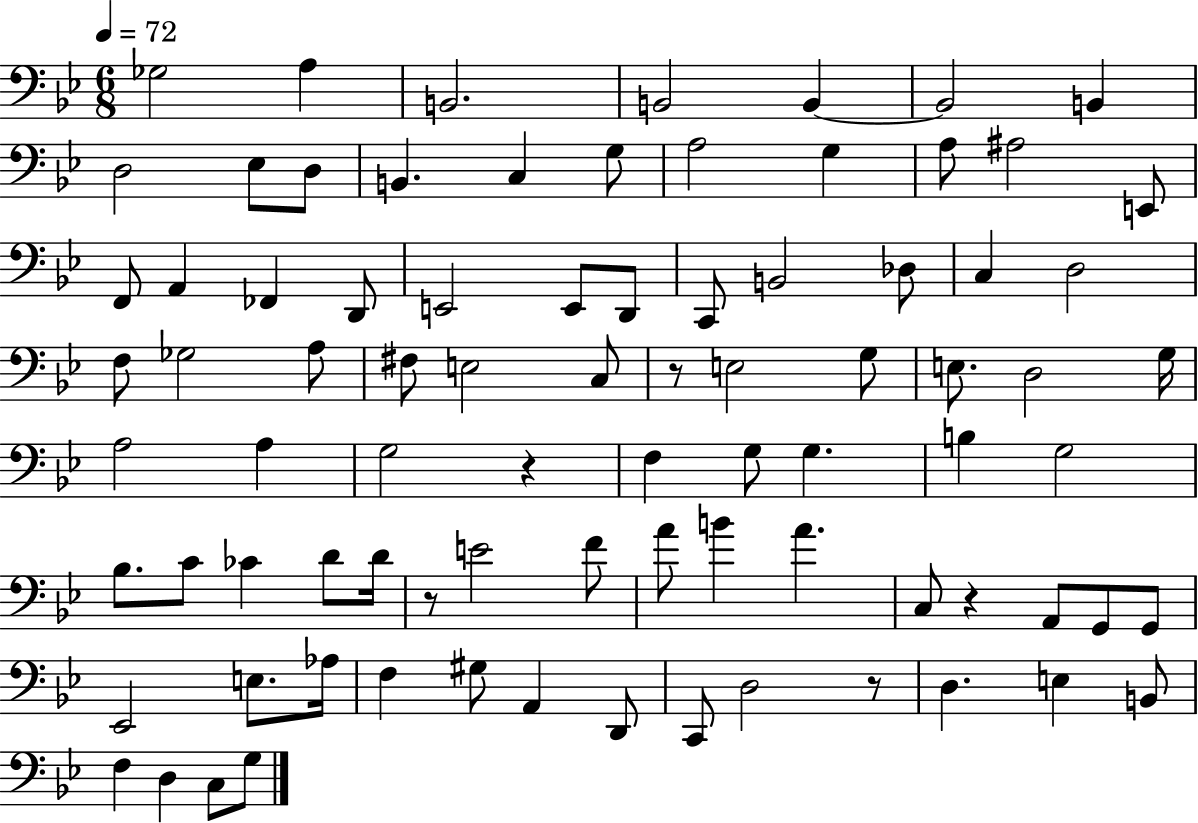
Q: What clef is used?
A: bass